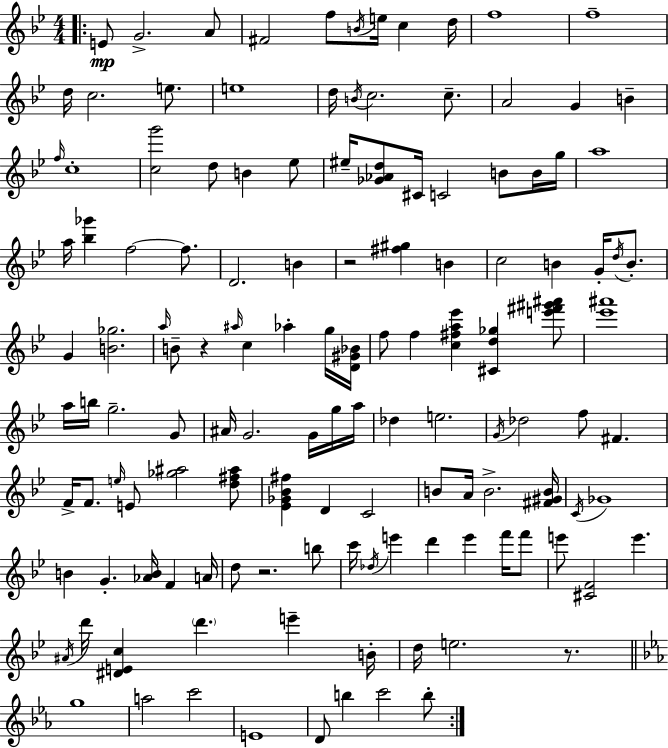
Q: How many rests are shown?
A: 4